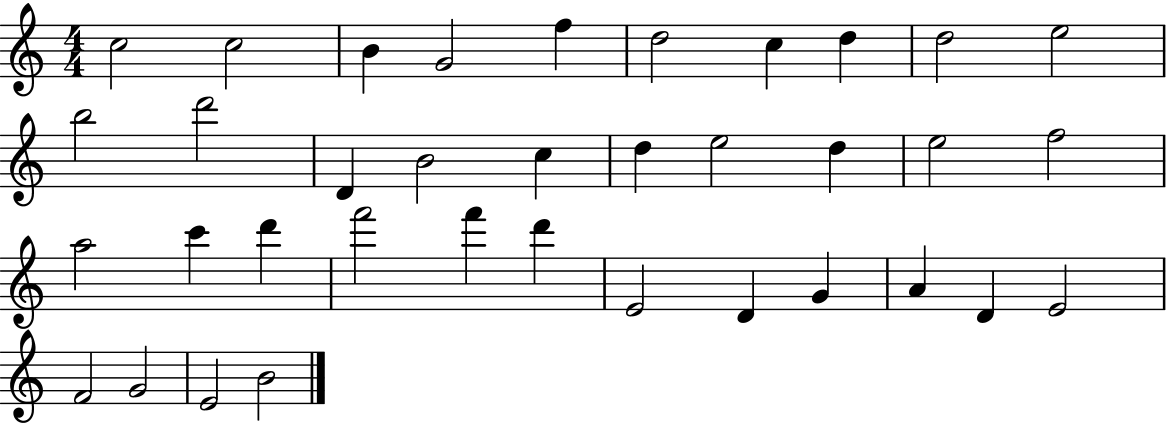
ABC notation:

X:1
T:
M:4/4
L:1/8
K:C
c4 c4 | B2 G4 f2 | d4 c2 d2 | d4 e4 |
b4 d'4 | D2 B4 c2 | d2 e4 d2 | e4 f4 |
a4 c'2 d'2 | f'4 f'2 d'2 | E4 D2 G2 | A2 D2 E4 |
F4 G4 | E4 B4 |]